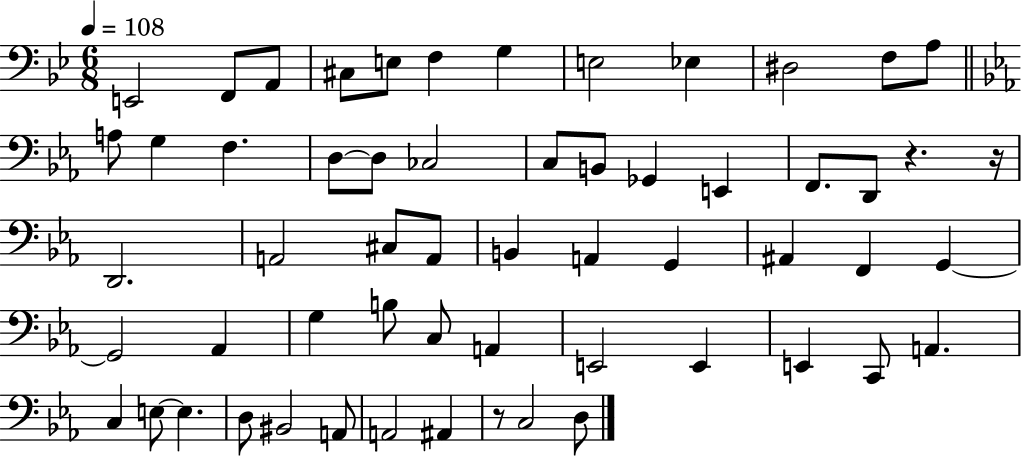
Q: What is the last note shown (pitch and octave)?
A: D3